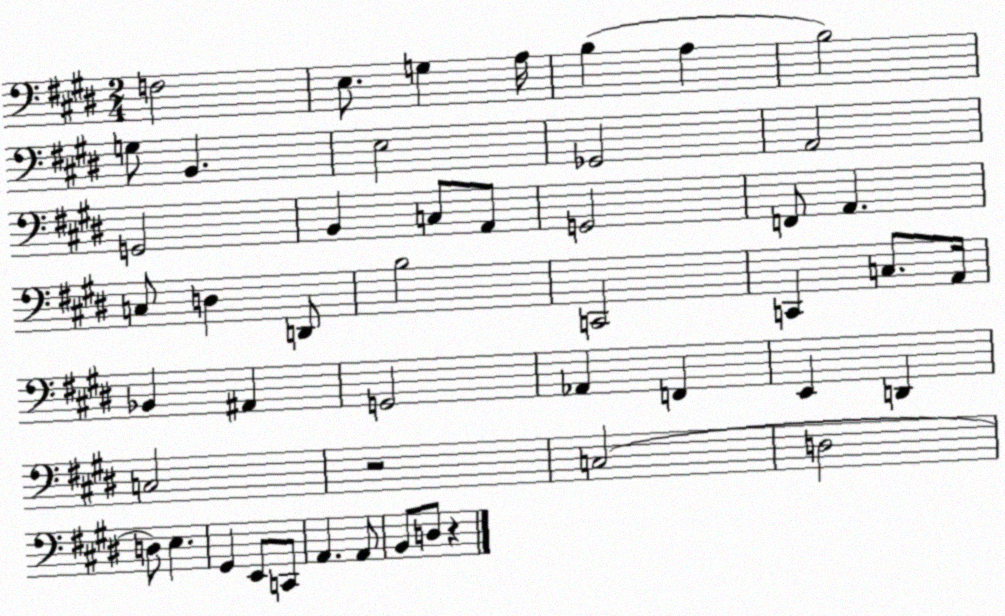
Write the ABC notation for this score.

X:1
T:
M:2/4
L:1/8
K:E clef=bass
=F,4 | E,3/2 =G,2 A,/2 | (B,2 A,2 | B,4) |
=G, B,,3 | E,4 | _G,,4 | A,,4 |
=G,,4 | B,,2 =C, A,, | =G,,4 | =F,, A,,3 |
=C, =D,2 =D,, | B,4 | =C,,4 | =C,,2 =C,3/2 A,,/2 |
_B,,2 ^A,,2 | =G,,4 | _A,,2 =F,,2 | E,,2 =D,,2 |
=C,4 | z4 | (=C,4 | =D,4 |
=D,) E,3 | G,,2 E,, =C,, | A,,3 A,, | B,, =D, z2 |]